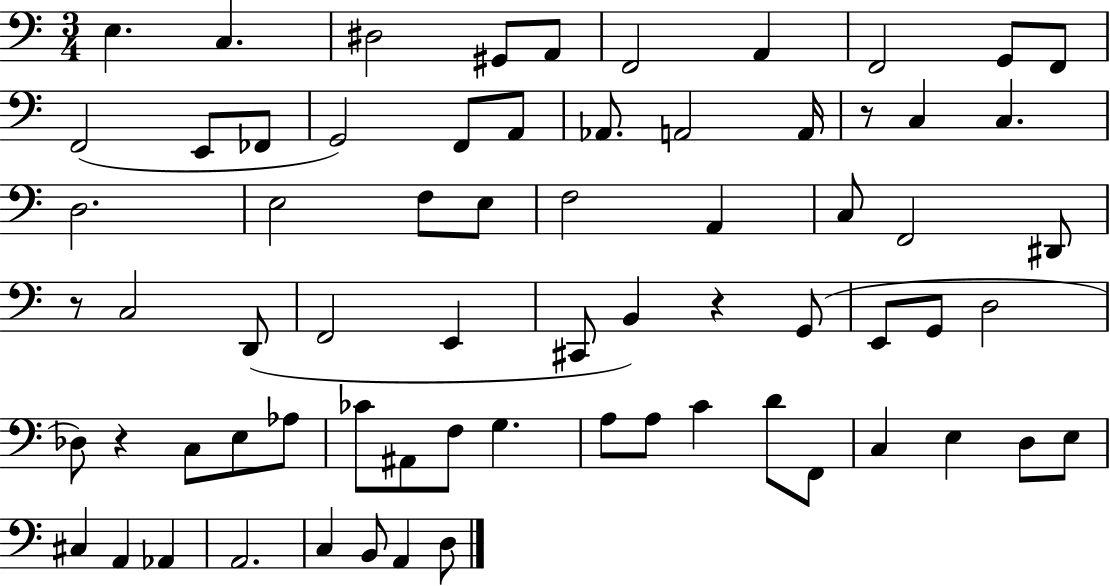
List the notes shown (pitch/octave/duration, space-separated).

E3/q. C3/q. D#3/h G#2/e A2/e F2/h A2/q F2/h G2/e F2/e F2/h E2/e Fb2/e G2/h F2/e A2/e Ab2/e. A2/h A2/s R/e C3/q C3/q. D3/h. E3/h F3/e E3/e F3/h A2/q C3/e F2/h D#2/e R/e C3/h D2/e F2/h E2/q C#2/e B2/q R/q G2/e E2/e G2/e D3/h Db3/e R/q C3/e E3/e Ab3/e Cb4/e A#2/e F3/e G3/q. A3/e A3/e C4/q D4/e F2/e C3/q E3/q D3/e E3/e C#3/q A2/q Ab2/q A2/h. C3/q B2/e A2/q D3/e